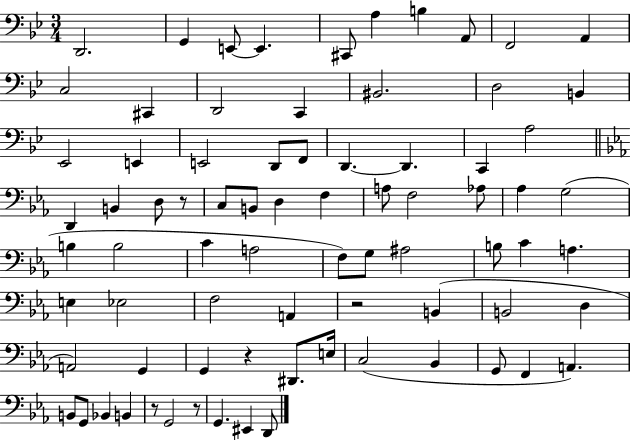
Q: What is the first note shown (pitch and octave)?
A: D2